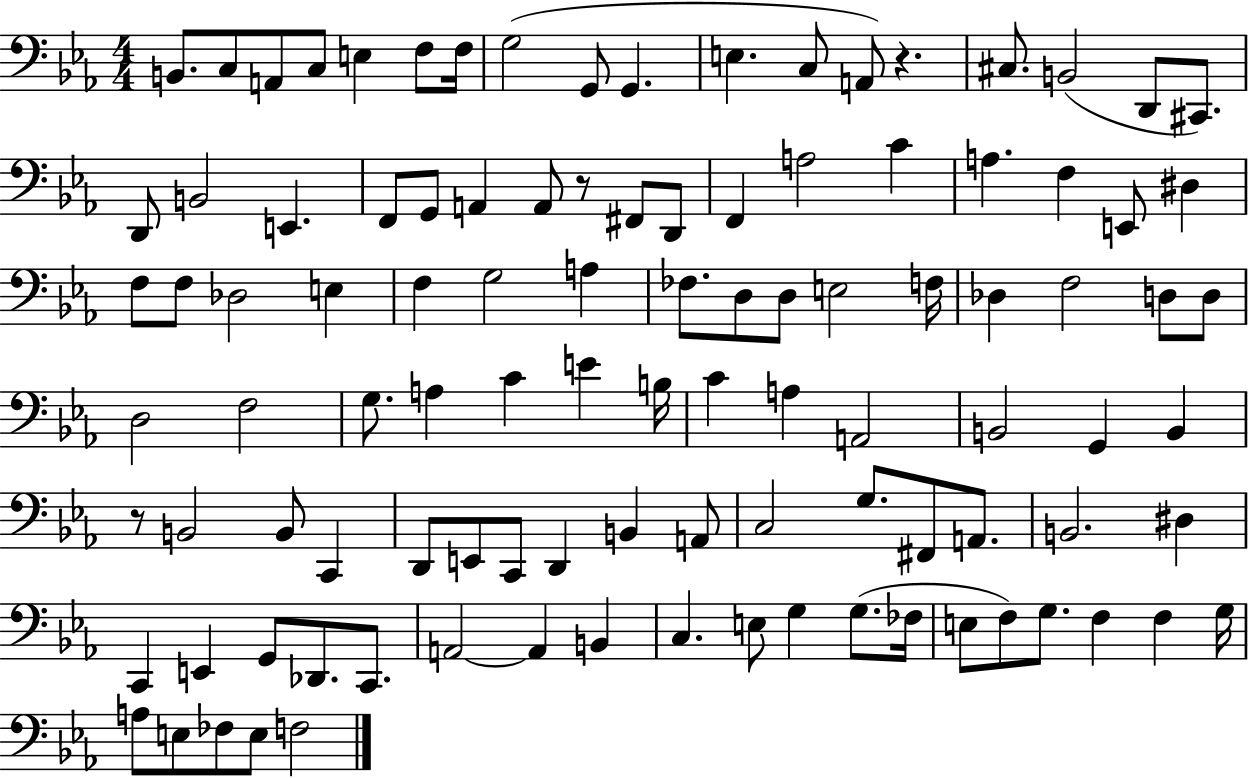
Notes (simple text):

B2/e. C3/e A2/e C3/e E3/q F3/e F3/s G3/h G2/e G2/q. E3/q. C3/e A2/e R/q. C#3/e. B2/h D2/e C#2/e. D2/e B2/h E2/q. F2/e G2/e A2/q A2/e R/e F#2/e D2/e F2/q A3/h C4/q A3/q. F3/q E2/e D#3/q F3/e F3/e Db3/h E3/q F3/q G3/h A3/q Fb3/e. D3/e D3/e E3/h F3/s Db3/q F3/h D3/e D3/e D3/h F3/h G3/e. A3/q C4/q E4/q B3/s C4/q A3/q A2/h B2/h G2/q B2/q R/e B2/h B2/e C2/q D2/e E2/e C2/e D2/q B2/q A2/e C3/h G3/e. F#2/e A2/e. B2/h. D#3/q C2/q E2/q G2/e Db2/e. C2/e. A2/h A2/q B2/q C3/q. E3/e G3/q G3/e. Fb3/s E3/e F3/e G3/e. F3/q F3/q G3/s A3/e E3/e Fb3/e E3/e F3/h